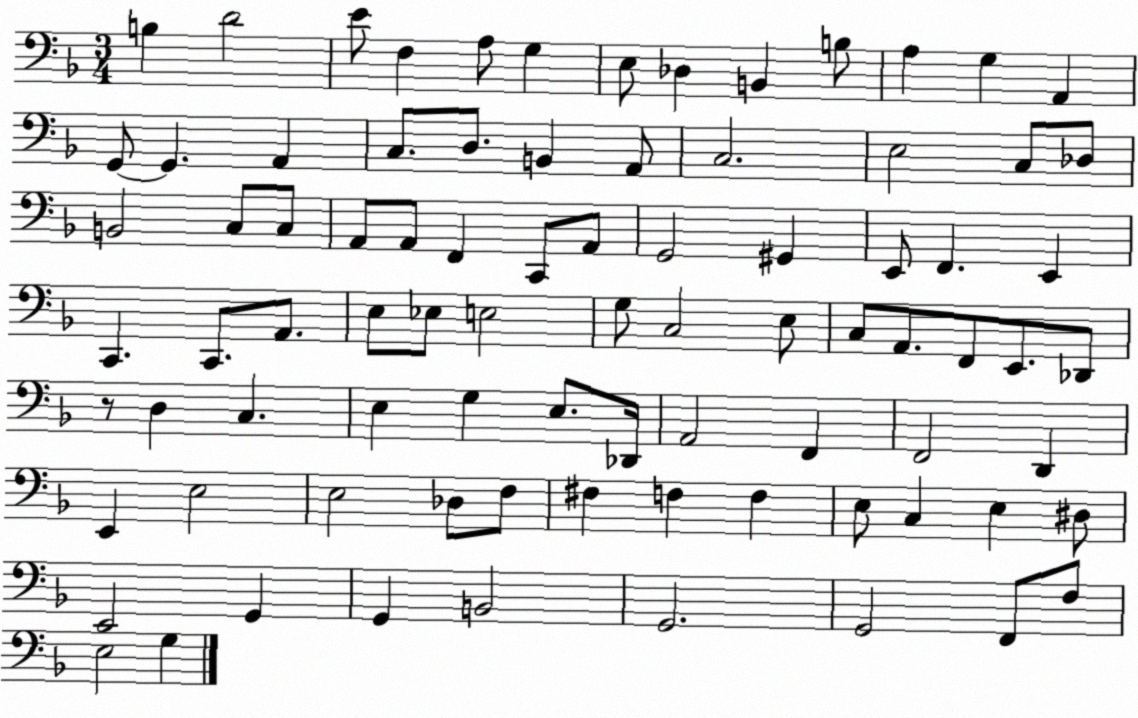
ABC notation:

X:1
T:
M:3/4
L:1/8
K:F clef=bass
=B,2 D4 | E F,2 A, G,2 | E, _D,2 =B,,2 =B, | A,2 G,2 A,,2 |
G,,- G,,3 A,,2 | C,3/2 D,3/2 =B,,2 A,, | C,6 | E,4 C, _D, |
=B,,4 C, C, | A,, A,, F,,2 C,, A,, | G,,4 ^G,,2 | E,, F,,3 E,,2 |
C,,3 C,,3/2 A,,3/2 | E, _E, =E,4 | G, C,4 E, | C, A,,3/2 F,, E,,3/2 _D,, |
z D,2 C,3 | E,2 G,2 E,3/2 _D,,/2 | A,,4 F,,2 | F,,4 D,,2 |
E,,2 E,4 | E,4 _D, F, | ^F,2 =F,2 =F,2 | E, C,2 E,2 ^D, |
E,,4 G,,2 | G,,2 =B,,4 | G,,6 | G,,4 F,, F, |
E,4 G,2 |]